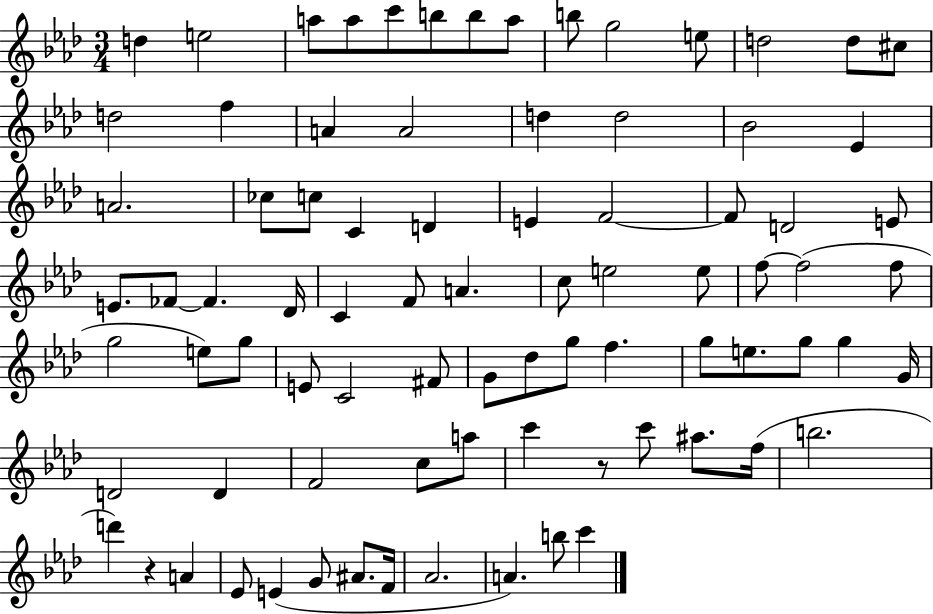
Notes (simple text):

D5/q E5/h A5/e A5/e C6/e B5/e B5/e A5/e B5/e G5/h E5/e D5/h D5/e C#5/e D5/h F5/q A4/q A4/h D5/q D5/h Bb4/h Eb4/q A4/h. Cb5/e C5/e C4/q D4/q E4/q F4/h F4/e D4/h E4/e E4/e. Fb4/e Fb4/q. Db4/s C4/q F4/e A4/q. C5/e E5/h E5/e F5/e F5/h F5/e G5/h E5/e G5/e E4/e C4/h F#4/e G4/e Db5/e G5/e F5/q. G5/e E5/e. G5/e G5/q G4/s D4/h D4/q F4/h C5/e A5/e C6/q R/e C6/e A#5/e. F5/s B5/h. D6/q R/q A4/q Eb4/e E4/q G4/e A#4/e. F4/s Ab4/h. A4/q. B5/e C6/q